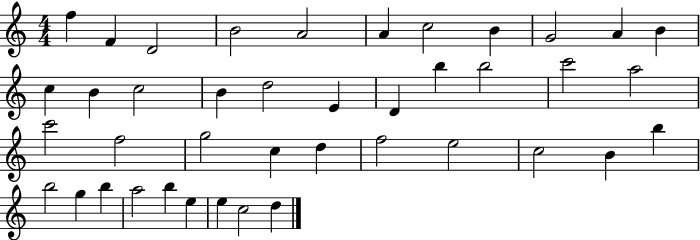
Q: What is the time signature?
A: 4/4